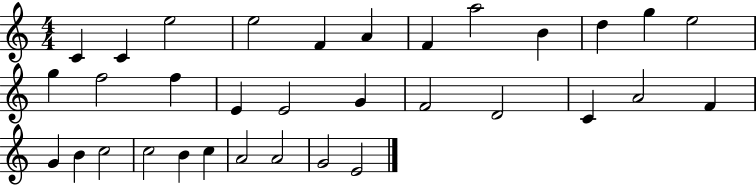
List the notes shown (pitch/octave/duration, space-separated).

C4/q C4/q E5/h E5/h F4/q A4/q F4/q A5/h B4/q D5/q G5/q E5/h G5/q F5/h F5/q E4/q E4/h G4/q F4/h D4/h C4/q A4/h F4/q G4/q B4/q C5/h C5/h B4/q C5/q A4/h A4/h G4/h E4/h